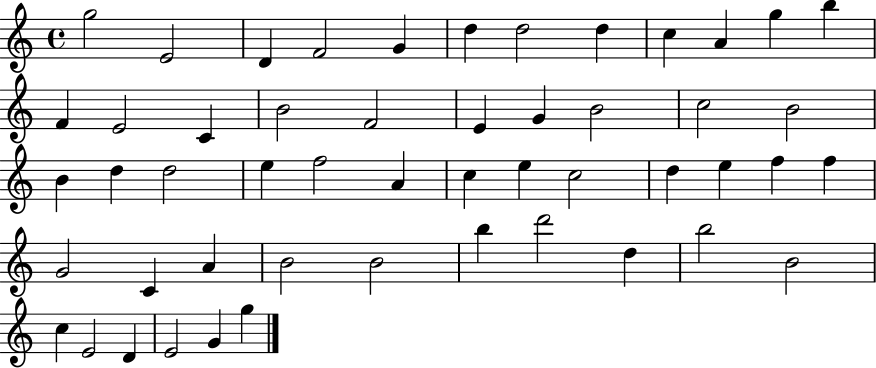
X:1
T:
M:C
L:1/8
K:C
g4 E4 | D2 F4 G2 | d2 d4 d2 | c2 A2 g2 b2 |
F2 E4 C2 | B4 F4 | E2 G2 B4 | c4 B4 |
B2 d2 d4 | e2 f4 A2 | c2 e2 c4 | d2 e2 f2 f2 |
G4 C2 A2 | B4 B4 | b2 d'4 d2 | b4 B4 |
c2 E4 D2 | E4 G2 g2 |]